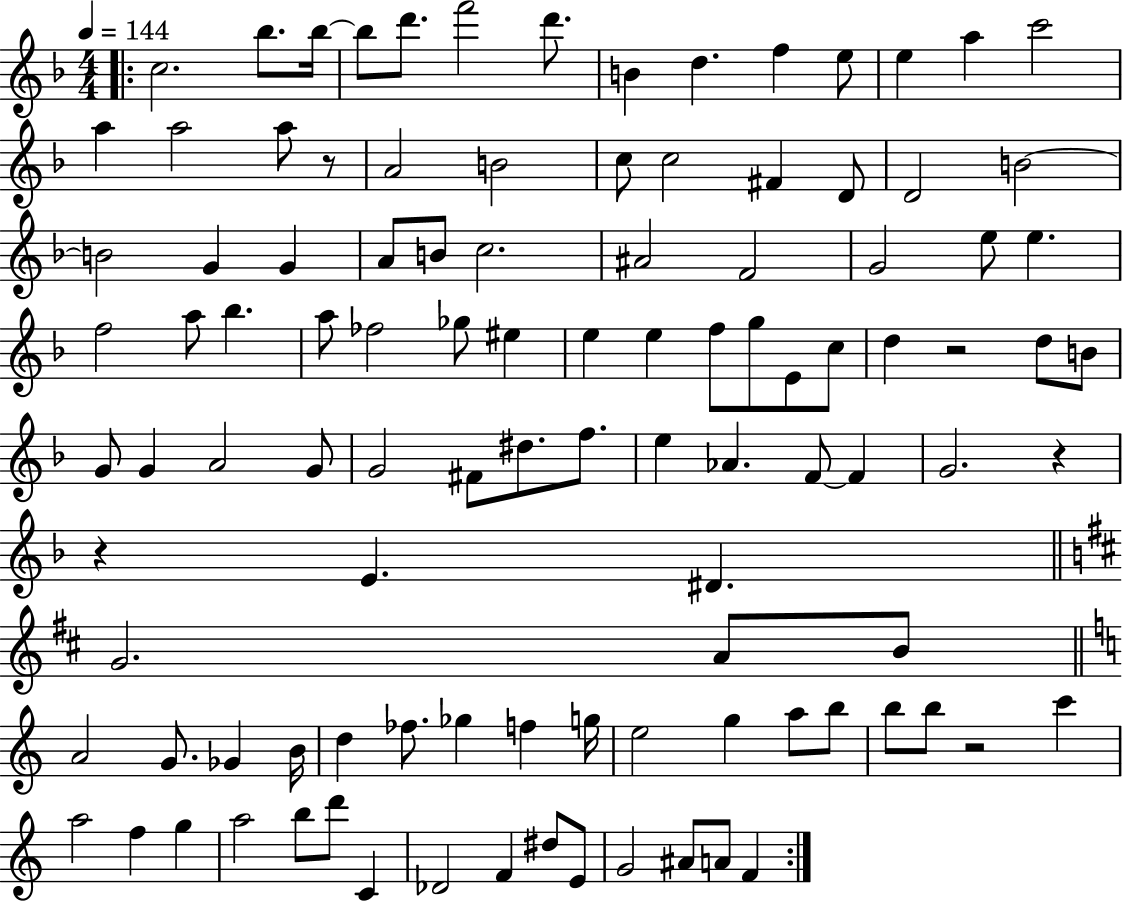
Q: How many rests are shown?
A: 5